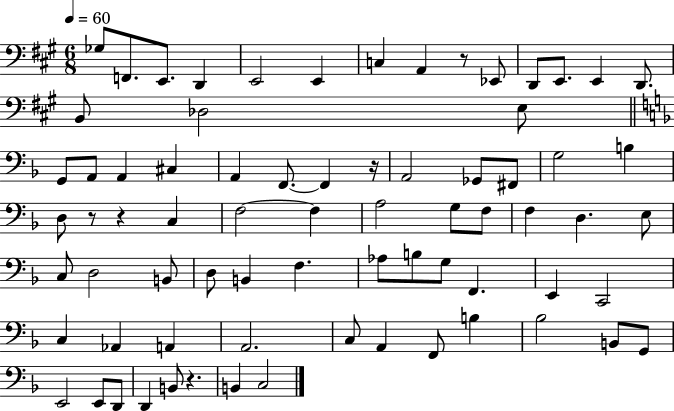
Gb3/e F2/e. E2/e. D2/q E2/h E2/q C3/q A2/q R/e Eb2/e D2/e E2/e. E2/q D2/e. B2/e Db3/h E3/e G2/e A2/e A2/q C#3/q A2/q F2/e. F2/q R/s A2/h Gb2/e F#2/e G3/h B3/q D3/e R/e R/q C3/q F3/h F3/q A3/h G3/e F3/e F3/q D3/q. E3/e C3/e D3/h B2/e D3/e B2/q F3/q. Ab3/e B3/e G3/e F2/q. E2/q C2/h C3/q Ab2/q A2/q A2/h. C3/e A2/q F2/e B3/q Bb3/h B2/e G2/e E2/h E2/e D2/e D2/q B2/e R/q. B2/q C3/h